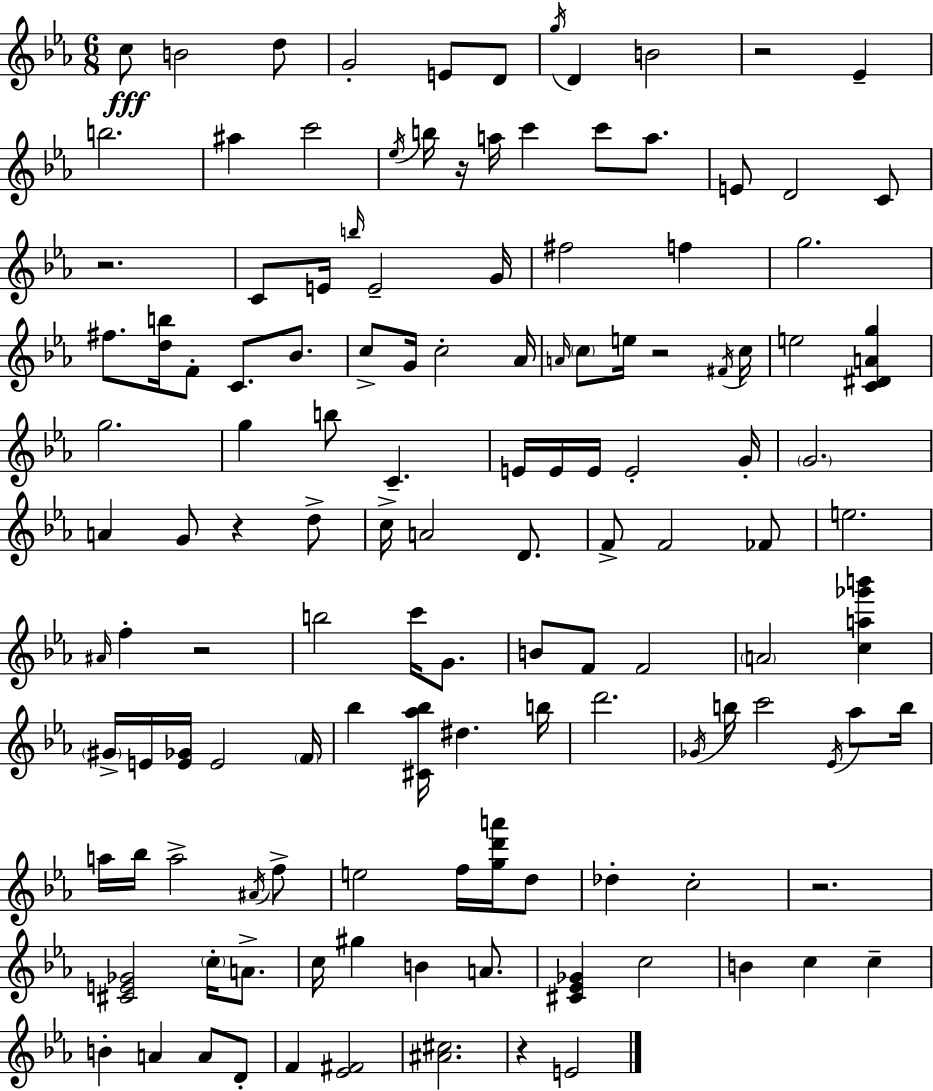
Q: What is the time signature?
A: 6/8